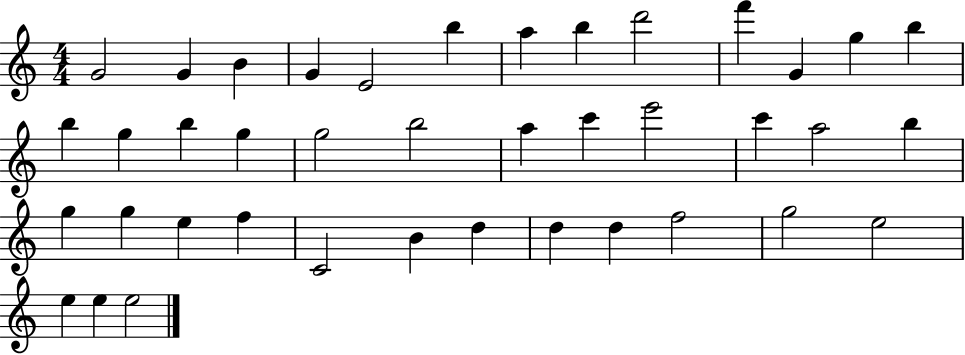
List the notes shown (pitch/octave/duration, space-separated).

G4/h G4/q B4/q G4/q E4/h B5/q A5/q B5/q D6/h F6/q G4/q G5/q B5/q B5/q G5/q B5/q G5/q G5/h B5/h A5/q C6/q E6/h C6/q A5/h B5/q G5/q G5/q E5/q F5/q C4/h B4/q D5/q D5/q D5/q F5/h G5/h E5/h E5/q E5/q E5/h